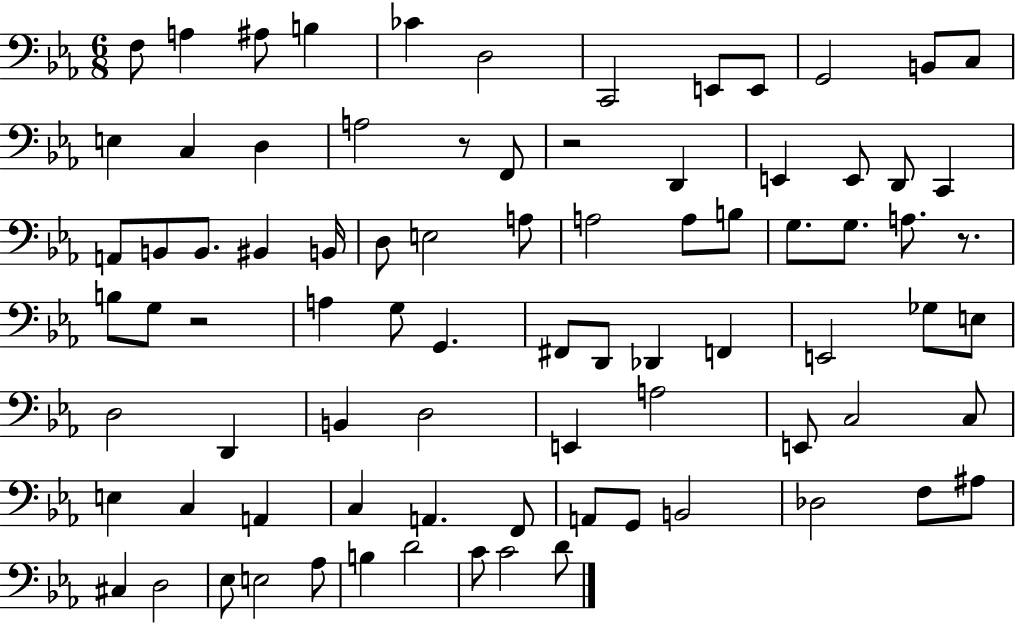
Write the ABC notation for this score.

X:1
T:
M:6/8
L:1/8
K:Eb clef=bass
F, =A,2 ^A, =B,2 | _C2 D,4 | C,,4 =E,, =E,, | G,,4 =B,, C, |
=E,2 C,2 D,2 | =A,4 z F,, | z4 D,,2 | =E,,2 =E,, D,, C,,2 |
=A,, =B,, =B,,3/2 ^B,,2 =B,,/2 | D, =E,4 =A, | =A,4 =A, =B, | G,3/2 G,3/2 =A,3/2 z3/2 |
=B, G, z4 | =A,2 G, G,,3 | ^F,, D,, _D,,2 =F,,2 | =E,,4 _G, =E, |
D,4 D,,2 | =B,,2 D,4 | =E,,2 =A,4 | =E,, C,4 C, |
=E,2 C,2 =A,,2 | C,2 =A,,3 F,, | =A,, G,, =B,,4 | _D,4 F, ^A, |
^C,2 D,4 | E, =E,4 A, | =B,2 D4 | C C4 D |]